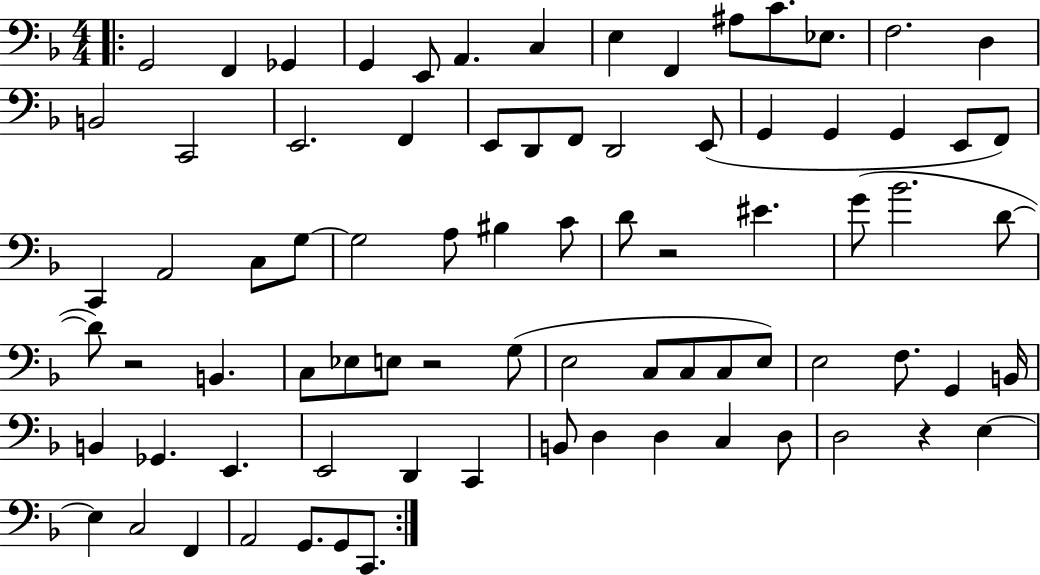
G2/h F2/q Gb2/q G2/q E2/e A2/q. C3/q E3/q F2/q A#3/e C4/e. Eb3/e. F3/h. D3/q B2/h C2/h E2/h. F2/q E2/e D2/e F2/e D2/h E2/e G2/q G2/q G2/q E2/e F2/e C2/q A2/h C3/e G3/e G3/h A3/e B#3/q C4/e D4/e R/h E#4/q. G4/e Bb4/h. D4/e D4/e R/h B2/q. C3/e Eb3/e E3/e R/h G3/e E3/h C3/e C3/e C3/e E3/e E3/h F3/e. G2/q B2/s B2/q Gb2/q. E2/q. E2/h D2/q C2/q B2/e D3/q D3/q C3/q D3/e D3/h R/q E3/q E3/q C3/h F2/q A2/h G2/e. G2/e C2/e.